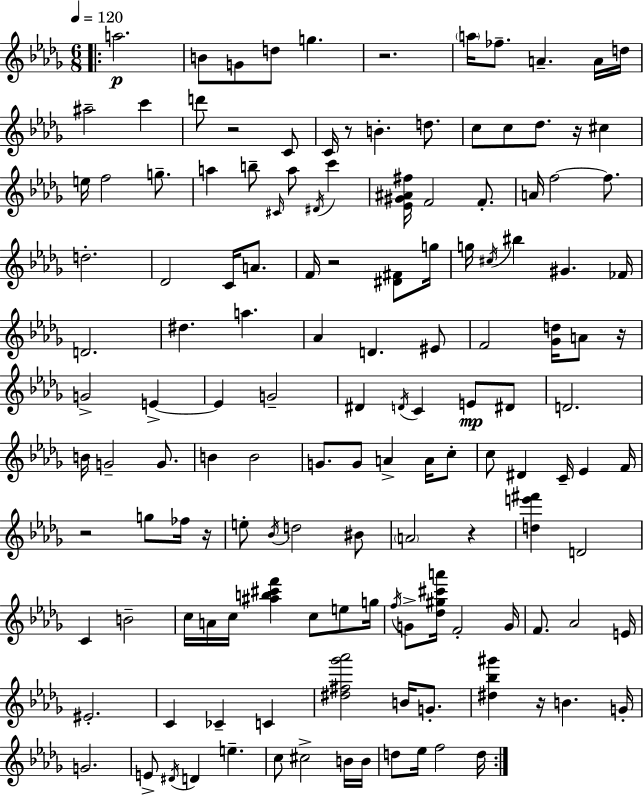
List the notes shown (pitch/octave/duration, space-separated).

A5/h. B4/e G4/e D5/e G5/q. R/h. A5/s Fb5/e. A4/q. A4/s D5/s A#5/h C6/q D6/e R/h C4/e C4/s R/e B4/q. D5/e. C5/e C5/e Db5/e. R/s C#5/q E5/s F5/h G5/e. A5/q B5/e {C#4/s} A5/e {D#4/s} C6/q [Eb4,G#4,A#4,F#5]/s F4/h F4/e. A4/s F5/h F5/e. D5/h. Db4/h C4/s A4/e. F4/s R/h [D#4,F#4]/e G5/s G5/s {C#5/s} B#5/q G#4/q. Fb4/s D4/h. D#5/q. A5/q. Ab4/q D4/q. E#4/e F4/h [Gb4,D5]/s A4/e R/s G4/h E4/q E4/q G4/h D#4/q {D4/s} C4/q E4/e D#4/e D4/h. B4/s G4/h G4/e. B4/q B4/h G4/e. G4/e A4/q A4/s C5/e C5/e D#4/q C4/s Eb4/q F4/s R/h G5/e Fb5/s R/s E5/e {Bb4/s} D5/h B#4/e A4/h R/q [D5,E6,F#6]/q D4/h C4/q B4/h C5/s A4/s C5/s [A#5,B5,C#6,F6]/q C5/e E5/e G5/s {F5/s} G4/e [Db5,G#5,C#6,A6]/s F4/h G4/s F4/e. Ab4/h E4/s E#4/h. C4/q Cb4/q C4/q [D#5,F#5,Gb6,Ab6]/h B4/s G4/e. [D#5,Bb5,G#6]/q R/s B4/q. G4/s G4/h. E4/e {D#4/s} D4/q E5/q. C5/e C#5/h B4/s B4/s D5/e Eb5/s F5/h D5/s